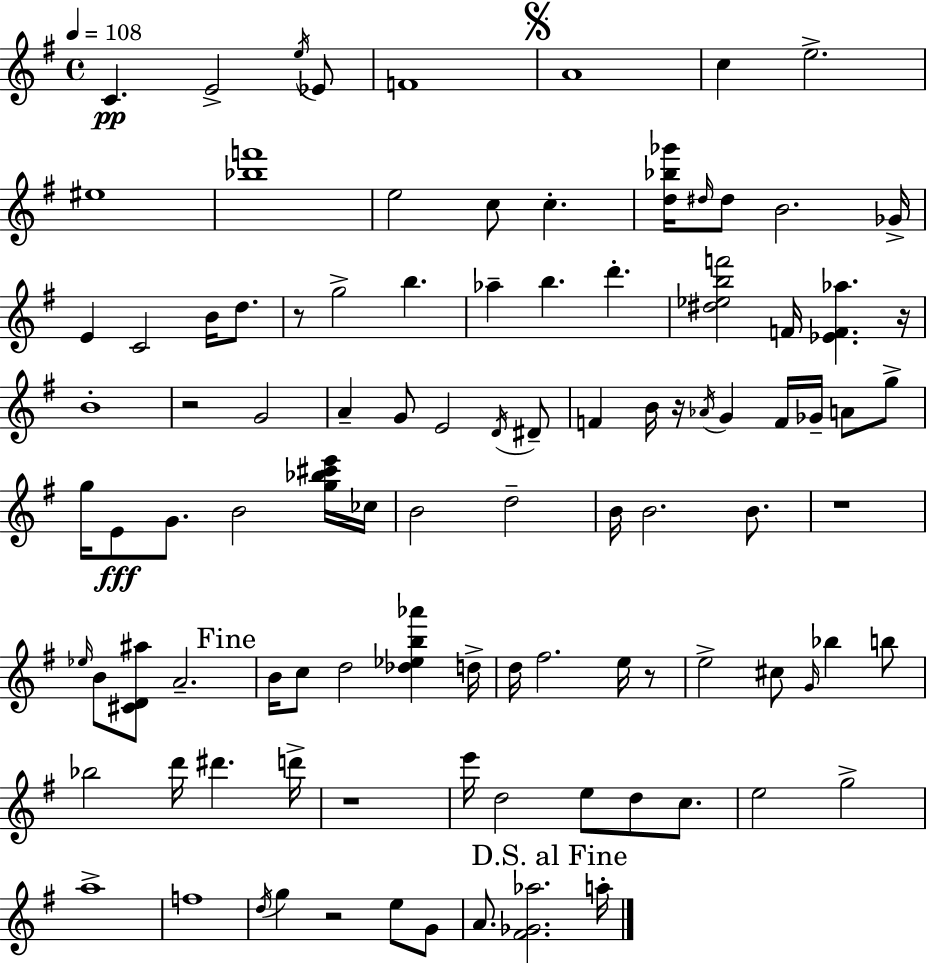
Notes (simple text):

C4/q. E4/h {E5/s} Eb4/e F4/w A4/w C5/q E5/h. E#5/w [Bb5,F6]/w E5/h C5/e C5/q. [D5,Bb5,Gb6]/s {D#5/s} D#5/e B4/h. Gb4/s E4/q C4/h B4/s D5/e. R/e G5/h B5/q. Ab5/q B5/q. D6/q. [D#5,Eb5,B5,F6]/h F4/s [Eb4,F4,Ab5]/q. R/s B4/w R/h G4/h A4/q G4/e E4/h {D4/s} D#4/e F4/q B4/s R/s {Ab4/s} G4/q F4/s Gb4/s A4/e G5/e G5/s E4/e G4/e. B4/h [G5,Bb5,C#6,E6]/s Cb5/s B4/h D5/h B4/s B4/h. B4/e. R/w {Eb5/s} B4/e [C#4,D4,A#5]/e A4/h. B4/s C5/e D5/h [Db5,Eb5,B5,Ab6]/q D5/s D5/s F#5/h. E5/s R/e E5/h C#5/e {G4/s} Bb5/q B5/e Bb5/h D6/s D#6/q. D6/s R/w E6/s D5/h E5/e D5/e C5/e. E5/h G5/h A5/w F5/w {D5/s} G5/q R/h E5/e G4/e A4/e. [F#4,Gb4,Ab5]/h. A5/s